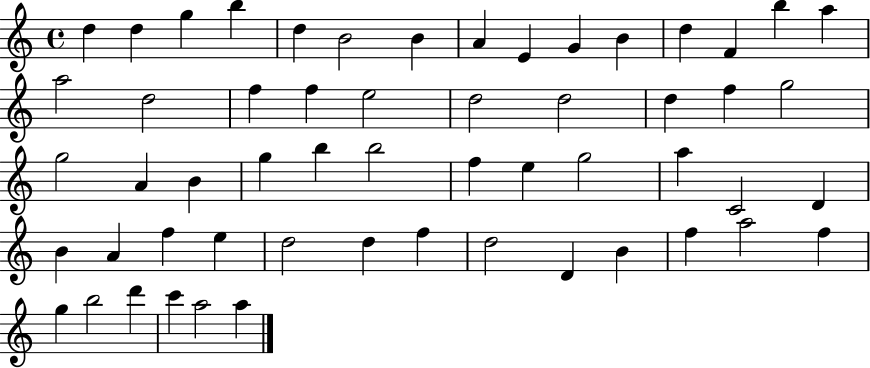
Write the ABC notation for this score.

X:1
T:
M:C
L:1/8
K:C
d2 d2 g2 b2 | d2 B4 B2 | A2 E2 G2 B2 | d2 F2 b2 a2 |
a4 d4 | f2 f2 e4 | d4 d4 | d2 f2 g4 |
g4 A2 B2 | g2 b2 b4 | f2 e2 g4 | a2 C4 D2 |
B2 A2 f2 e2 | d4 d2 f2 | d4 D2 B2 | f2 a4 f2 |
g2 b4 d'2 | c'2 a4 a2 |]